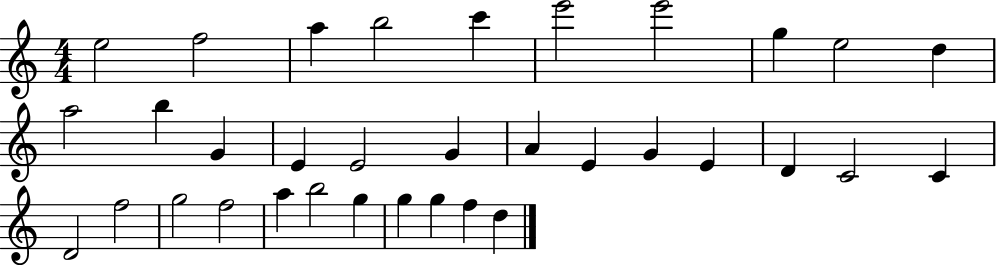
E5/h F5/h A5/q B5/h C6/q E6/h E6/h G5/q E5/h D5/q A5/h B5/q G4/q E4/q E4/h G4/q A4/q E4/q G4/q E4/q D4/q C4/h C4/q D4/h F5/h G5/h F5/h A5/q B5/h G5/q G5/q G5/q F5/q D5/q